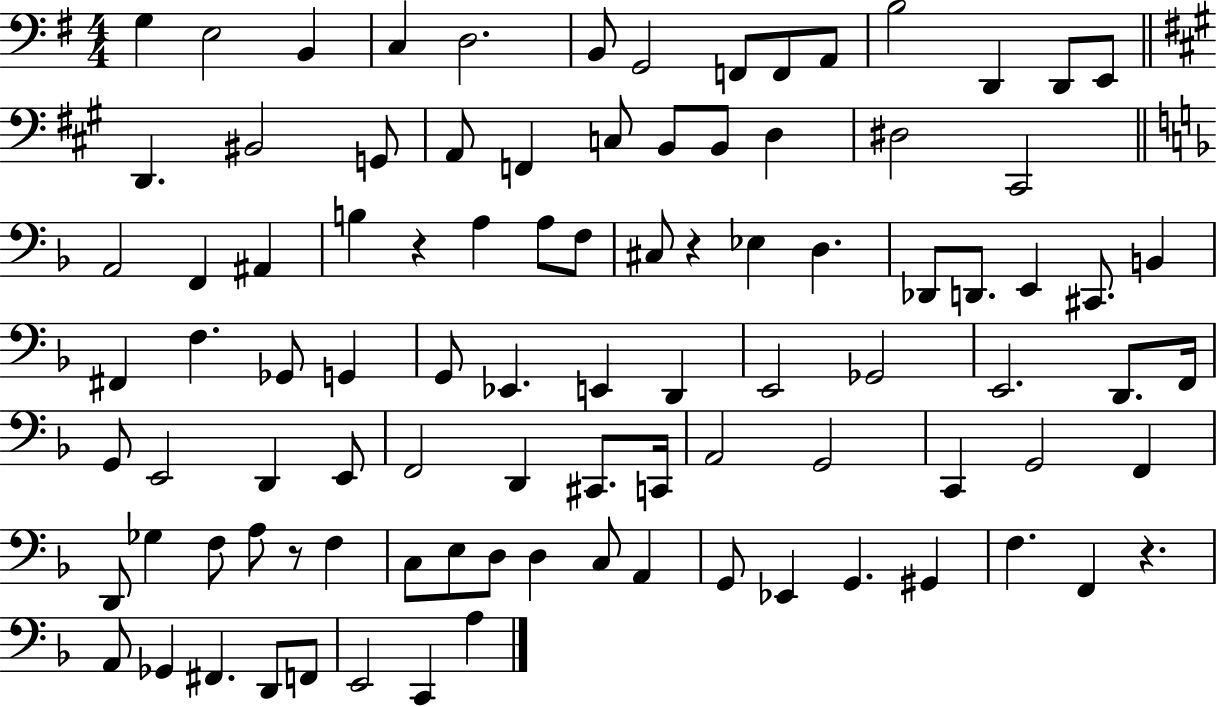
G3/q E3/h B2/q C3/q D3/h. B2/e G2/h F2/e F2/e A2/e B3/h D2/q D2/e E2/e D2/q. B#2/h G2/e A2/e F2/q C3/e B2/e B2/e D3/q D#3/h C#2/h A2/h F2/q A#2/q B3/q R/q A3/q A3/e F3/e C#3/e R/q Eb3/q D3/q. Db2/e D2/e. E2/q C#2/e. B2/q F#2/q F3/q. Gb2/e G2/q G2/e Eb2/q. E2/q D2/q E2/h Gb2/h E2/h. D2/e. F2/s G2/e E2/h D2/q E2/e F2/h D2/q C#2/e. C2/s A2/h G2/h C2/q G2/h F2/q D2/e Gb3/q F3/e A3/e R/e F3/q C3/e E3/e D3/e D3/q C3/e A2/q G2/e Eb2/q G2/q. G#2/q F3/q. F2/q R/q. A2/e Gb2/q F#2/q. D2/e F2/e E2/h C2/q A3/q